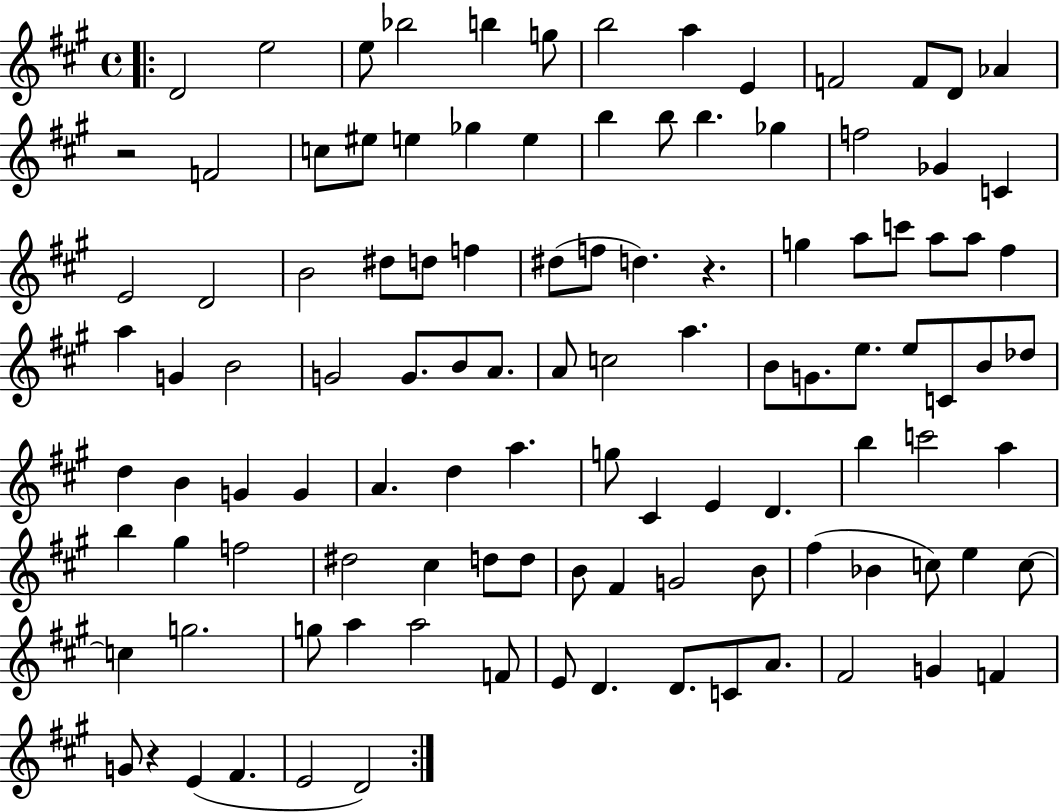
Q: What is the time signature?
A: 4/4